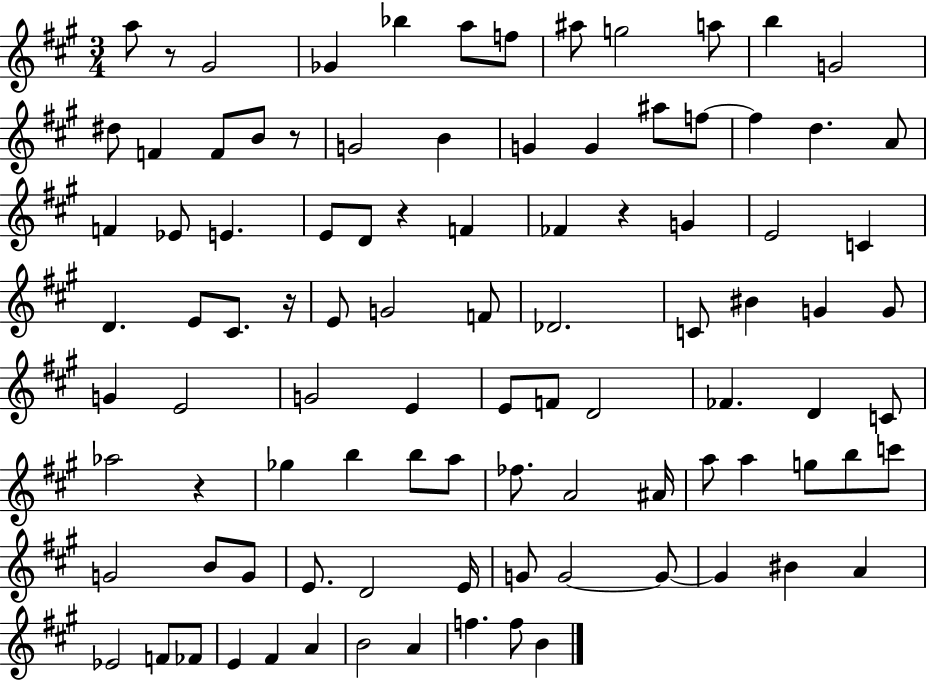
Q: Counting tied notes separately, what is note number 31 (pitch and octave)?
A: Fb4